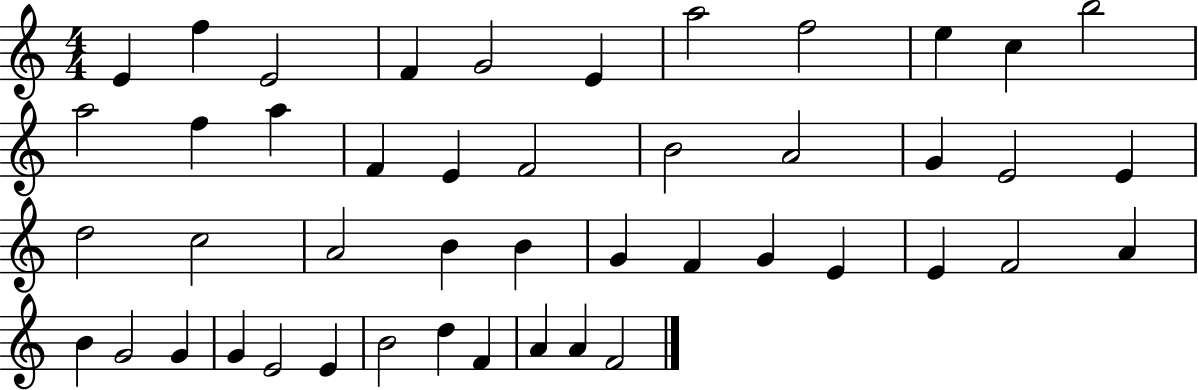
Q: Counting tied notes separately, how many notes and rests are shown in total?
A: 46